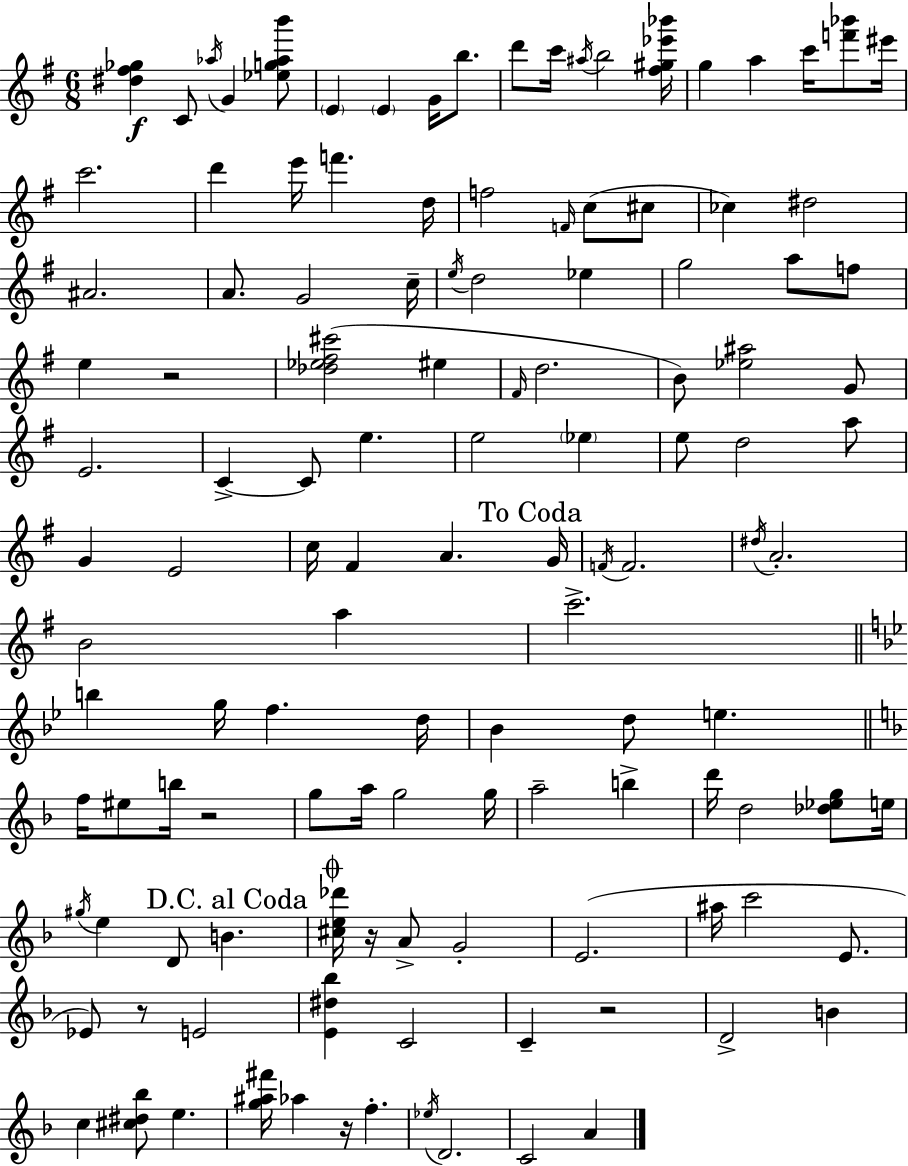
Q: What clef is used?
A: treble